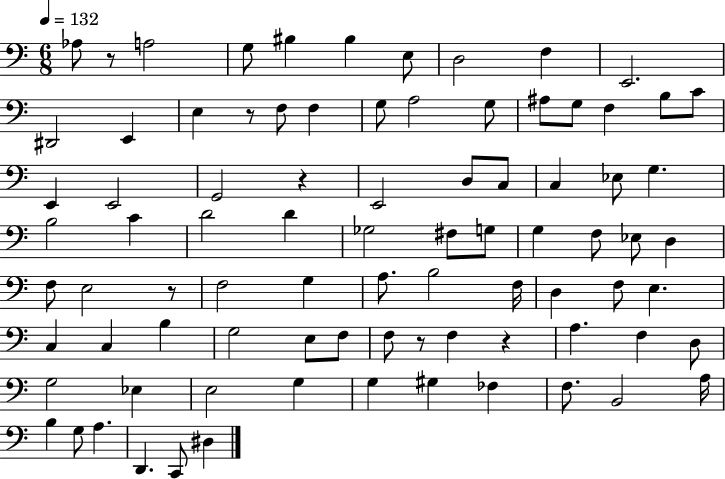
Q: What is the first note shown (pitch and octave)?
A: Ab3